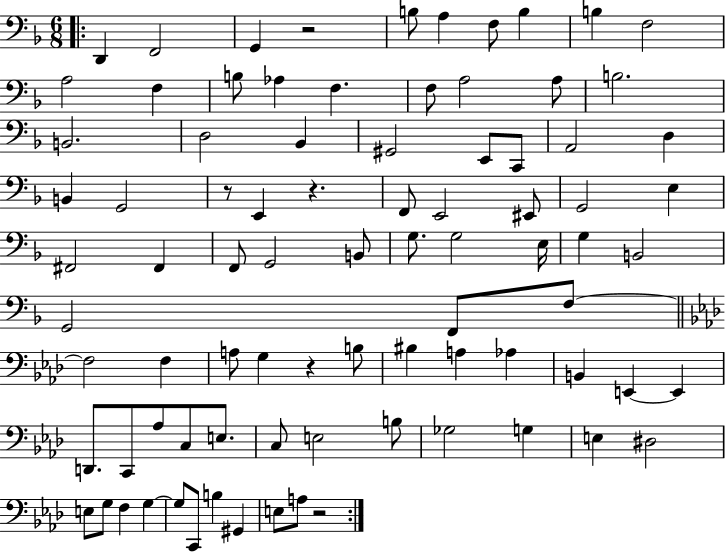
{
  \clef bass
  \numericTimeSignature
  \time 6/8
  \key f \major
  \repeat volta 2 { \bar ".|:" d,4 f,2 | g,4 r2 | b8 a4 f8 b4 | b4 f2 | \break a2 f4 | b8 aes4 f4. | f8 a2 a8 | b2. | \break b,2. | d2 bes,4 | gis,2 e,8 c,8 | a,2 d4 | \break b,4 g,2 | r8 e,4 r4. | f,8 e,2 eis,8 | g,2 e4 | \break fis,2 fis,4 | f,8 g,2 b,8 | g8. g2 e16 | g4 b,2 | \break g,2 f,8 f8~ | \bar "||" \break \key aes \major f2 f4 | a8 g4 r4 b8 | bis4 a4 aes4 | b,4 e,4~ e,4 | \break d,8. c,8 aes8 c8 e8. | c8 e2 b8 | ges2 g4 | e4 dis2 | \break e8 g8 f4 g4~ | g8 c,8 b4 gis,4 | e8 a8 r2 | }
}